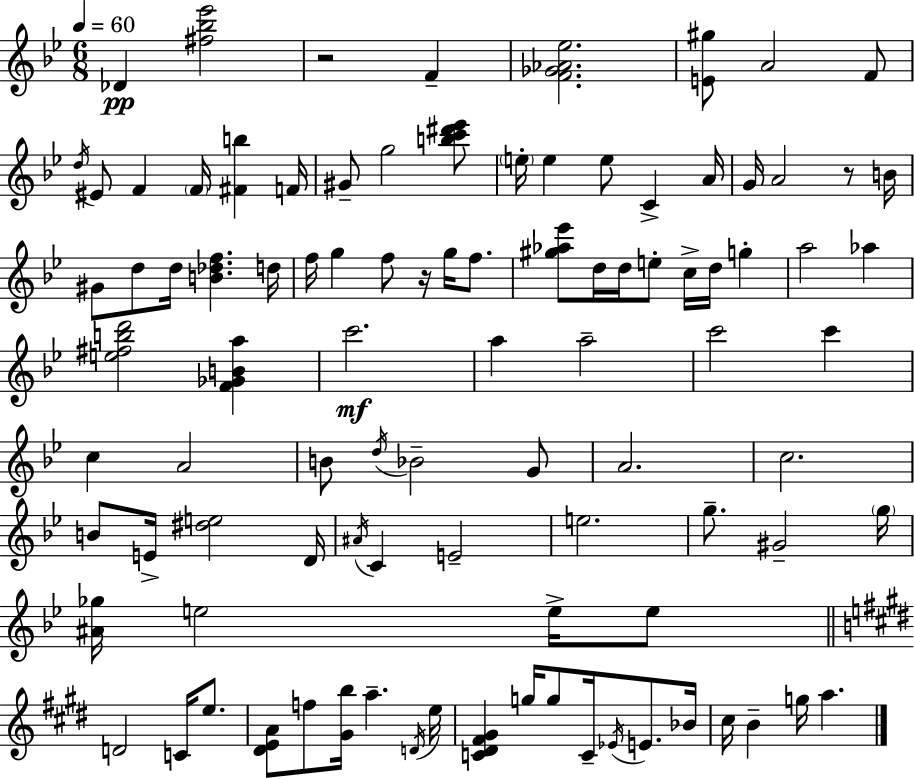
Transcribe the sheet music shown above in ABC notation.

X:1
T:
M:6/8
L:1/8
Q:1/4=60
K:Bb
!pp!_D2 [^fbe']4 | z4 !tenuto!F2 | [F_G_Ae]6 | [=E^g] A4 F |
{/d/2} ^E F2 F/2 [^F=b]2 =F/2 | !tenuto!^G =g4 [=bc'^d'e'] | .=e/2 =e2 =e !accent!C2 A/2 | G/2 A4 z =B/2 |
^G d d/2 [=B_df]3 =d/2 | f/2 g2 f z/2 g/2 f3/2 | [^g_ae'] d/2 d/2 .=e !accent!c/2 d/2 .=g2 | a4 _a2 |
[=e^f=bd']4 [=F_G=Ba]2 | !mf!c'6 | a2 !tenuto!a4 | c'4 c'2 |
c2 A4 | =B {/d/2} !tenuto!_B4 G | A6 | c6 |
=B !accent!=E/2 [^d=e]4 =D/2 | {/^A/2} C2 !tenuto!=E4 | =e6 | !tenuto!g3/2 !tenuto!^G4 =g/2 |
[^A_g]/2 =e4 !accent!=e/2 =e ||
K:E
=D4 =C/2 e3/2 | [DEA] =f [Gb]/2 !tenuto!a3 {/=D/2} e/2 | [=CDFG]2 =g/2 =g !tenuto!=C/2 {/_E/2} =E3/2 _B/2 | c/2 !tenuto!B2 =g/2 a3 |]